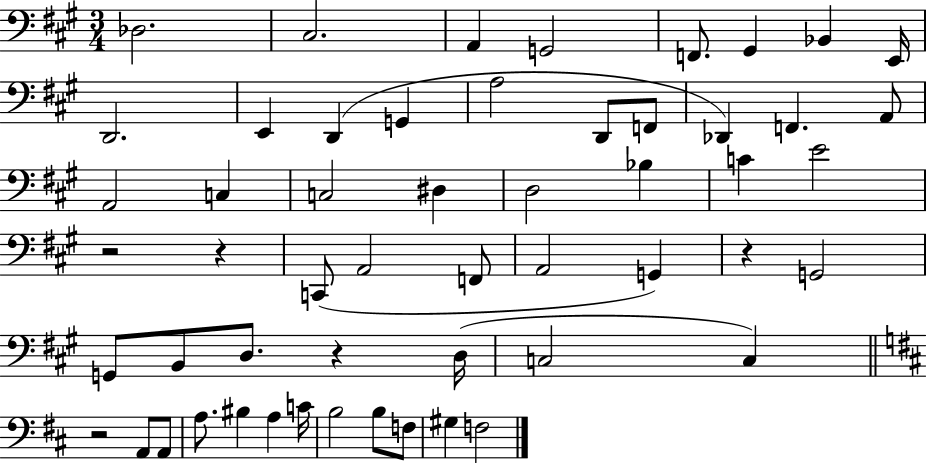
Db3/h. C#3/h. A2/q G2/h F2/e. G#2/q Bb2/q E2/s D2/h. E2/q D2/q G2/q A3/h D2/e F2/e Db2/q F2/q. A2/e A2/h C3/q C3/h D#3/q D3/h Bb3/q C4/q E4/h R/h R/q C2/e A2/h F2/e A2/h G2/q R/q G2/h G2/e B2/e D3/e. R/q D3/s C3/h C3/q R/h A2/e A2/e A3/e. B#3/q A3/q C4/s B3/h B3/e F3/e G#3/q F3/h